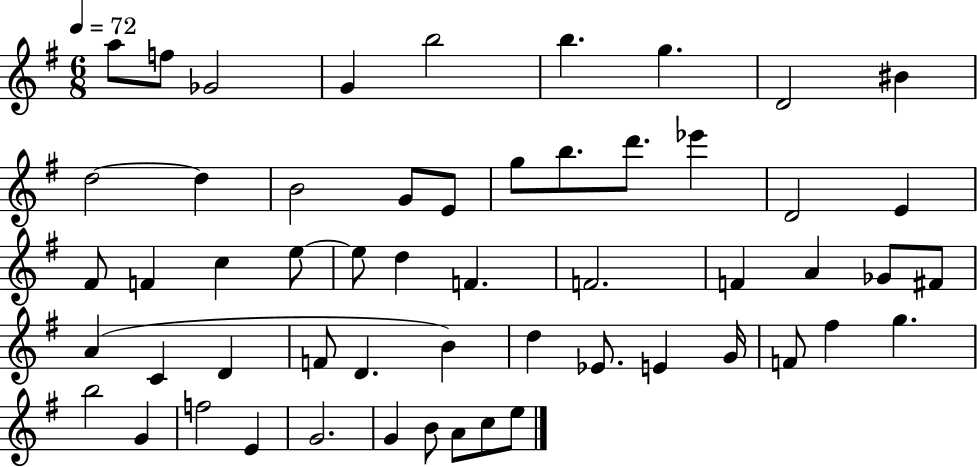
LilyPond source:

{
  \clef treble
  \numericTimeSignature
  \time 6/8
  \key g \major
  \tempo 4 = 72
  a''8 f''8 ges'2 | g'4 b''2 | b''4. g''4. | d'2 bis'4 | \break d''2~ d''4 | b'2 g'8 e'8 | g''8 b''8. d'''8. ees'''4 | d'2 e'4 | \break fis'8 f'4 c''4 e''8~ | e''8 d''4 f'4. | f'2. | f'4 a'4 ges'8 fis'8 | \break a'4( c'4 d'4 | f'8 d'4. b'4) | d''4 ees'8. e'4 g'16 | f'8 fis''4 g''4. | \break b''2 g'4 | f''2 e'4 | g'2. | g'4 b'8 a'8 c''8 e''8 | \break \bar "|."
}